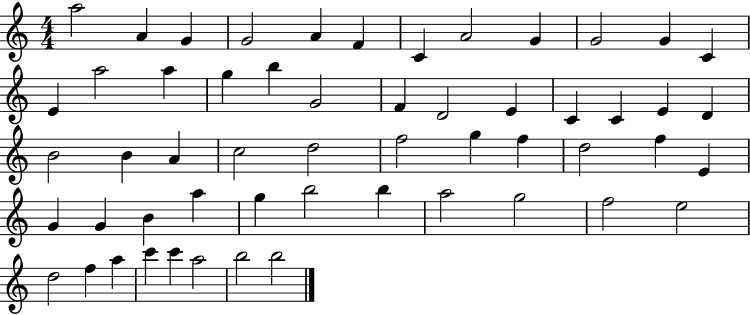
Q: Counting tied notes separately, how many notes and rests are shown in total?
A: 55